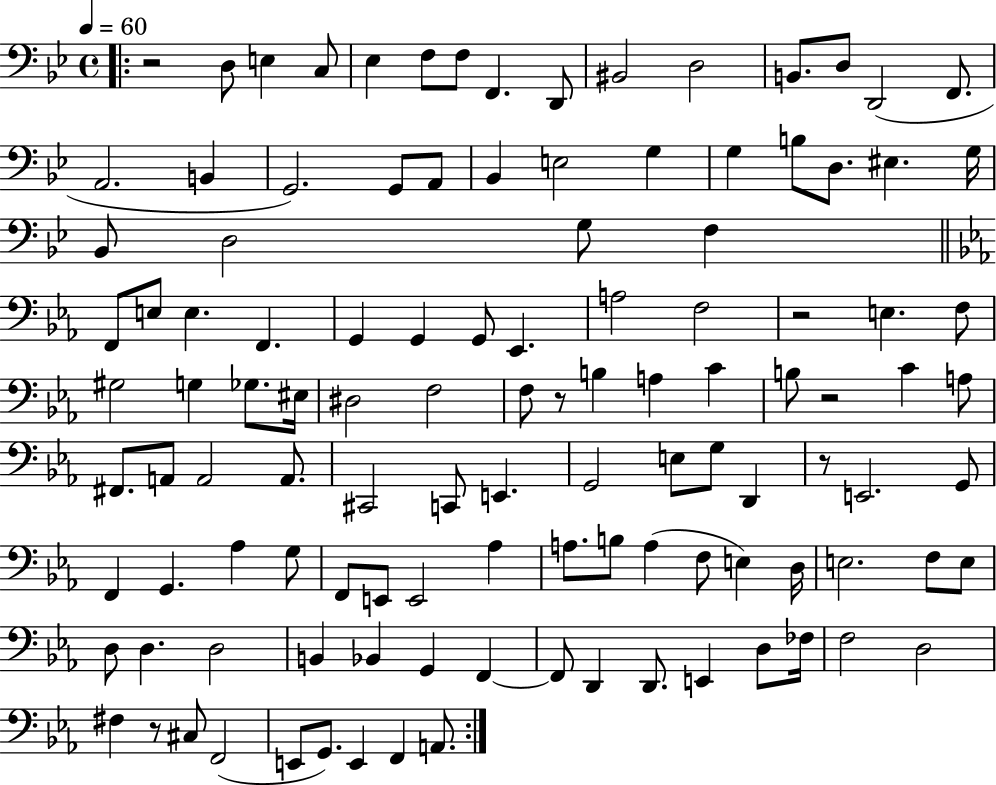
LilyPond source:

{
  \clef bass
  \time 4/4
  \defaultTimeSignature
  \key bes \major
  \tempo 4 = 60
  \repeat volta 2 { \bar ".|:" r2 d8 e4 c8 | ees4 f8 f8 f,4. d,8 | bis,2 d2 | b,8. d8 d,2( f,8. | \break a,2. b,4 | g,2.) g,8 a,8 | bes,4 e2 g4 | g4 b8 d8. eis4. g16 | \break bes,8 d2 g8 f4 | \bar "||" \break \key ees \major f,8 e8 e4. f,4. | g,4 g,4 g,8 ees,4. | a2 f2 | r2 e4. f8 | \break gis2 g4 ges8. eis16 | dis2 f2 | f8 r8 b4 a4 c'4 | b8 r2 c'4 a8 | \break fis,8. a,8 a,2 a,8. | cis,2 c,8 e,4. | g,2 e8 g8 d,4 | r8 e,2. g,8 | \break f,4 g,4. aes4 g8 | f,8 e,8 e,2 aes4 | a8. b8 a4( f8 e4) d16 | e2. f8 e8 | \break d8 d4. d2 | b,4 bes,4 g,4 f,4~ | f,8 d,4 d,8. e,4 d8 fes16 | f2 d2 | \break fis4 r8 cis8 f,2( | e,8 g,8.) e,4 f,4 a,8. | }
}